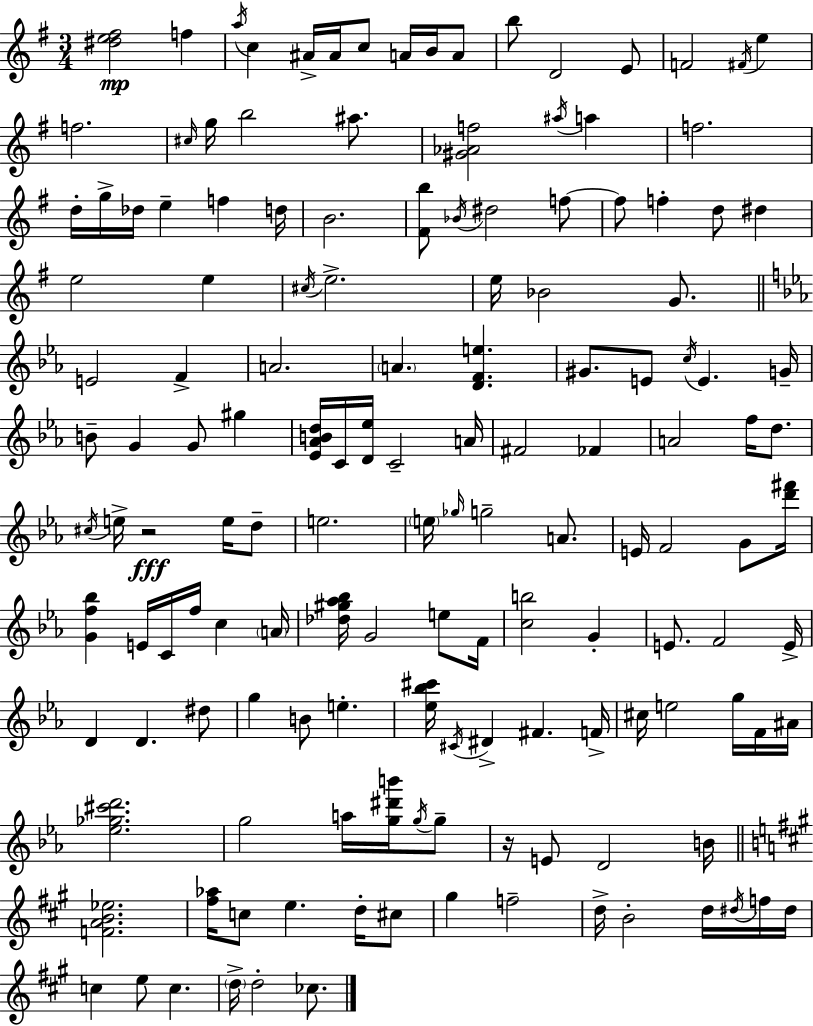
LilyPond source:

{
  \clef treble
  \numericTimeSignature
  \time 3/4
  \key e \minor
  <dis'' e'' fis''>2\mp f''4 | \acciaccatura { a''16 } c''4 ais'16-> ais'16 c''8 a'16 b'16 a'8 | b''8 d'2 e'8 | f'2 \acciaccatura { fis'16 } e''4 | \break f''2. | \grace { cis''16 } g''16 b''2 ais''8. | <gis' aes' f''>2 \acciaccatura { ais''16 } a''4 | f''2. | \break d''16-. g''16-> des''16 e''4-- f''4 d''16 | b'2. | <fis' b''>8 \acciaccatura { bes'16 } dis''2 f''8~ | f''8 f''4-. d''8 dis''4 | \break e''2 e''4 | \acciaccatura { cis''16 } e''2.-> | e''16 bes'2 g'8. | \bar "||" \break \key ees \major e'2 f'4-> | a'2. | \parenthesize a'4. <d' f' e''>4. | gis'8. e'8 \acciaccatura { c''16 } e'4. g'16-- | \break b'8-- g'4 g'8 gis''4 | <ees' aes' b' d''>16 c'16 <d' ees''>16 c'2-- a'16 | fis'2 fes'4 | a'2 f''16 d''8. | \break \acciaccatura { cis''16 } e''16-> r2\fff e''16 d''8-- | e''2. | \parenthesize e''16 \grace { ges''16 } g''2-- a'8. | e'16 f'2 g'8 <d''' fis'''>16 | \break <g' f'' bes''>4 e'16 c'16 f''16 c''4 \parenthesize a'16 | <des'' gis'' aes'' bes''>16 g'2 e''8 f'16 | <c'' b''>2 g'4-. | e'8. f'2 e'16-> | \break d'4 d'4. dis''8 | g''4 b'8 e''4.-. | <ees'' bes'' cis'''>16 \acciaccatura { cis'16 } dis'4-> fis'4. f'16-> | cis''16 e''2 g''16 f'16 ais'16 | \break <ees'' ges'' cis''' d'''>2. | g''2 a''16 <g'' dis''' b'''>16 \acciaccatura { g''16 } g''8-- | r16 e'8 d'2 b'16 | \bar "||" \break \key a \major <f' a' b' ees''>2. | <fis'' aes''>16 c''8 e''4. d''16-. cis''8 | gis''4 f''2-- | d''16-> b'2-. d''16 \acciaccatura { dis''16 } f''16 dis''16 | \break c''4 e''8 c''4. | \parenthesize d''16-> d''2-. ces''8. | \bar "|."
}